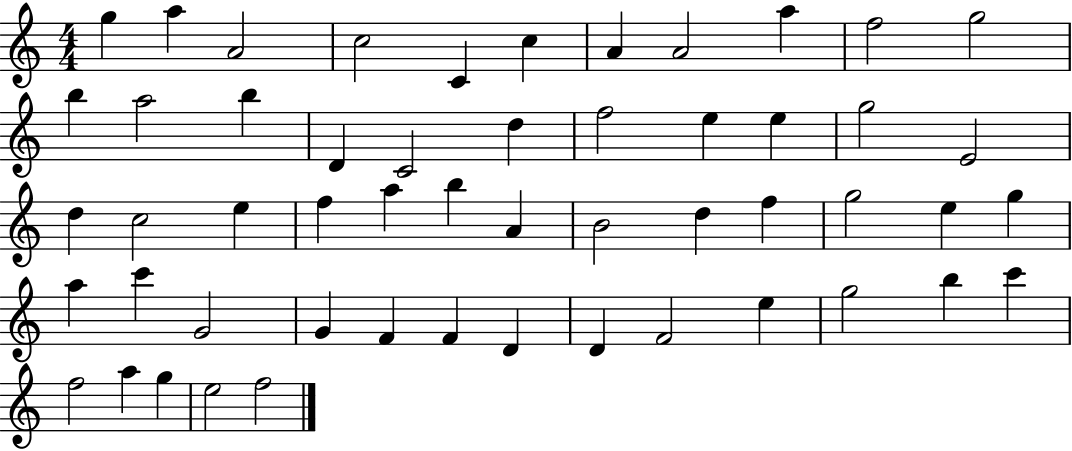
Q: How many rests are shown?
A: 0